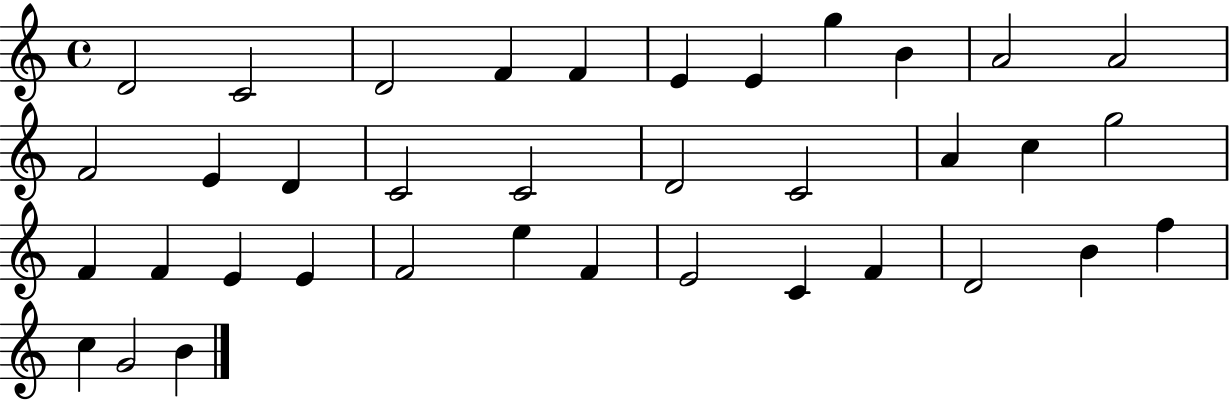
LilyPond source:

{
  \clef treble
  \time 4/4
  \defaultTimeSignature
  \key c \major
  d'2 c'2 | d'2 f'4 f'4 | e'4 e'4 g''4 b'4 | a'2 a'2 | \break f'2 e'4 d'4 | c'2 c'2 | d'2 c'2 | a'4 c''4 g''2 | \break f'4 f'4 e'4 e'4 | f'2 e''4 f'4 | e'2 c'4 f'4 | d'2 b'4 f''4 | \break c''4 g'2 b'4 | \bar "|."
}